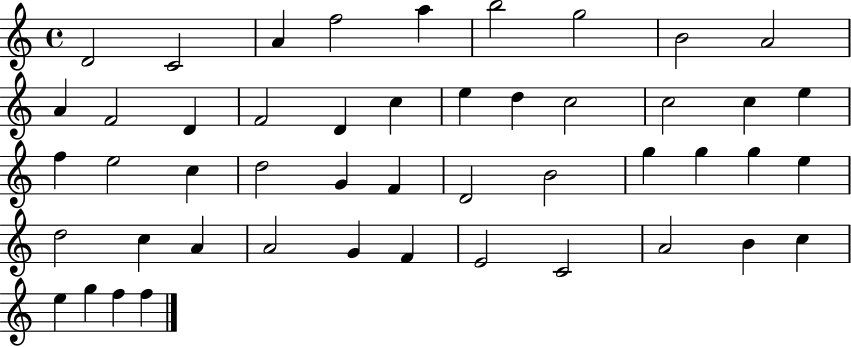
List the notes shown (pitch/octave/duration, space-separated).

D4/h C4/h A4/q F5/h A5/q B5/h G5/h B4/h A4/h A4/q F4/h D4/q F4/h D4/q C5/q E5/q D5/q C5/h C5/h C5/q E5/q F5/q E5/h C5/q D5/h G4/q F4/q D4/h B4/h G5/q G5/q G5/q E5/q D5/h C5/q A4/q A4/h G4/q F4/q E4/h C4/h A4/h B4/q C5/q E5/q G5/q F5/q F5/q